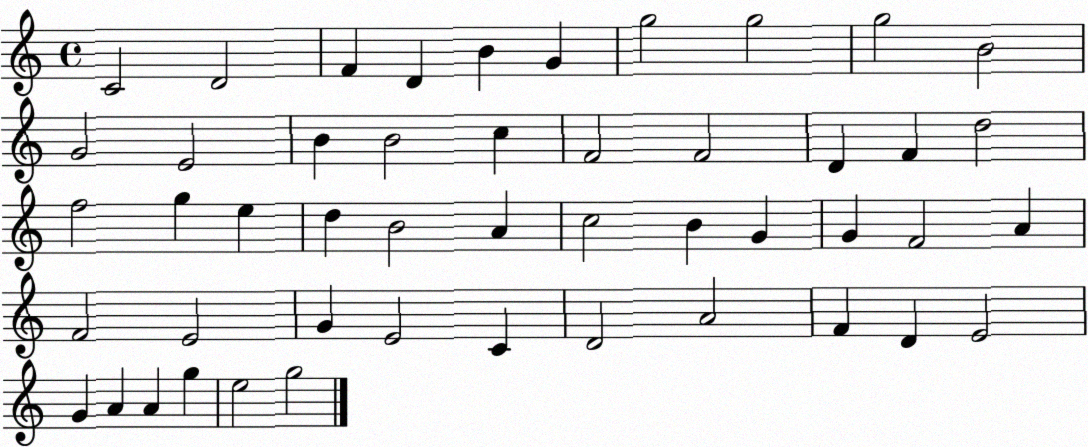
X:1
T:
M:C
L:1/8
K:C
C4 D4 | F2 D2 B2 G2 | g4 g4 | g4 B4 |
G4 E4 | B2 B4 c2 | F4 F4 | D2 F2 d4 |
f4 g2 e2 | d2 B4 A2 | c4 B2 G2 | G2 F4 A2 |
F4 E4 | G2 E4 C2 | D4 A4 | F2 D2 E4 |
G2 A2 A2 g2 | e4 g4 |]